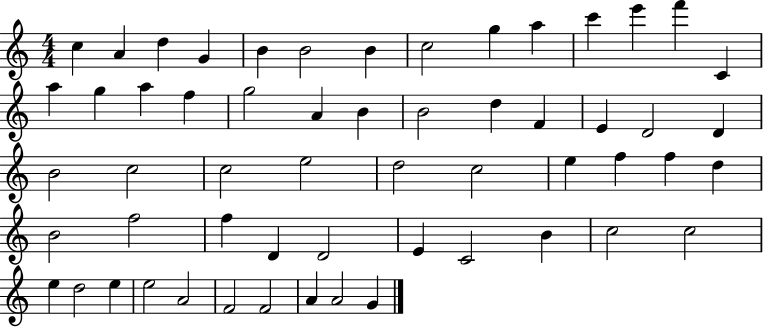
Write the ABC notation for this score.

X:1
T:
M:4/4
L:1/8
K:C
c2 A2 d2 G2 | B2 B4 B2 | c4 g2 a2 | c'2 e'2 f'2 C2 |
a2 g2 a2 f2 | g4 A2 B2 | B4 d2 F2 | E2 D4 D2 |
B4 c4 | c4 e4 | d4 c4 | e2 f2 f2 d2 |
B4 f4 | f2 D2 D4 | E2 C4 B2 | c4 c4 |
e2 d4 e2 | e4 A4 | F4 F4 | A2 A4 G2 |]